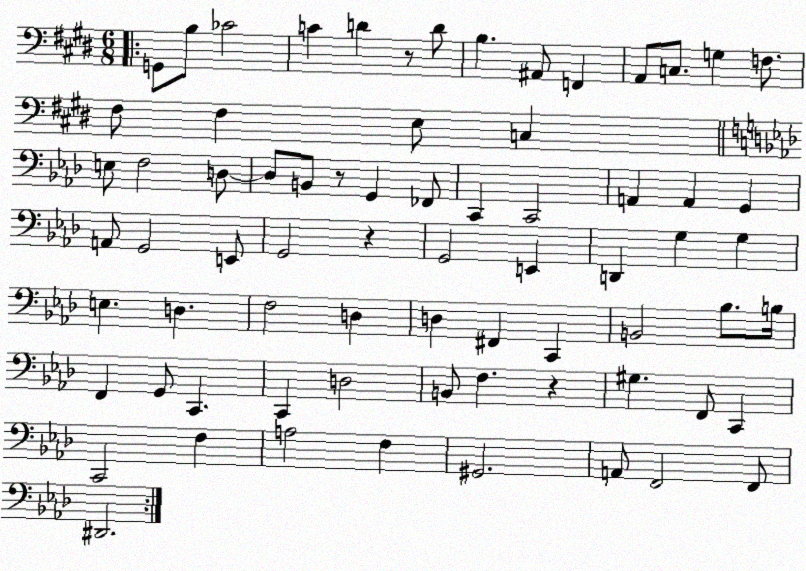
X:1
T:
M:6/8
L:1/8
K:E clef=bass
|: =G,, B, _C4 | =C2 =D2 z =D | B,3 ^A,, =F,,2 | A,, =C,3/2 =G,2 =F,3/2 |
F, F,2 E, =C,2 ||
K:Ab clef=bass
=E, F,4 =D,- | =D, =B,, z G,,2 _F,, | C,,2 C,,4 | =A,,2 =A,,2 G,,2 |
=A,, G,,4 =E,, | G,,4 z2 | G,,4 =E,,2 | =D,,2 G,2 G,2 |
=E,3 =D,3 | F,4 =D,2 | =D,2 ^F,,2 C,,2 | =B,,4 _B,3/2 =B,/2 |
F,,2 G,, C,,3 | C,,2 =D,4 | =B,, F,3 z2 | ^G,3 F,, C,,2 |
C,,4 F,2 | =A,4 F,2 | ^G,,6 | =A,, F,,4 F,, |
^D,,6 :|